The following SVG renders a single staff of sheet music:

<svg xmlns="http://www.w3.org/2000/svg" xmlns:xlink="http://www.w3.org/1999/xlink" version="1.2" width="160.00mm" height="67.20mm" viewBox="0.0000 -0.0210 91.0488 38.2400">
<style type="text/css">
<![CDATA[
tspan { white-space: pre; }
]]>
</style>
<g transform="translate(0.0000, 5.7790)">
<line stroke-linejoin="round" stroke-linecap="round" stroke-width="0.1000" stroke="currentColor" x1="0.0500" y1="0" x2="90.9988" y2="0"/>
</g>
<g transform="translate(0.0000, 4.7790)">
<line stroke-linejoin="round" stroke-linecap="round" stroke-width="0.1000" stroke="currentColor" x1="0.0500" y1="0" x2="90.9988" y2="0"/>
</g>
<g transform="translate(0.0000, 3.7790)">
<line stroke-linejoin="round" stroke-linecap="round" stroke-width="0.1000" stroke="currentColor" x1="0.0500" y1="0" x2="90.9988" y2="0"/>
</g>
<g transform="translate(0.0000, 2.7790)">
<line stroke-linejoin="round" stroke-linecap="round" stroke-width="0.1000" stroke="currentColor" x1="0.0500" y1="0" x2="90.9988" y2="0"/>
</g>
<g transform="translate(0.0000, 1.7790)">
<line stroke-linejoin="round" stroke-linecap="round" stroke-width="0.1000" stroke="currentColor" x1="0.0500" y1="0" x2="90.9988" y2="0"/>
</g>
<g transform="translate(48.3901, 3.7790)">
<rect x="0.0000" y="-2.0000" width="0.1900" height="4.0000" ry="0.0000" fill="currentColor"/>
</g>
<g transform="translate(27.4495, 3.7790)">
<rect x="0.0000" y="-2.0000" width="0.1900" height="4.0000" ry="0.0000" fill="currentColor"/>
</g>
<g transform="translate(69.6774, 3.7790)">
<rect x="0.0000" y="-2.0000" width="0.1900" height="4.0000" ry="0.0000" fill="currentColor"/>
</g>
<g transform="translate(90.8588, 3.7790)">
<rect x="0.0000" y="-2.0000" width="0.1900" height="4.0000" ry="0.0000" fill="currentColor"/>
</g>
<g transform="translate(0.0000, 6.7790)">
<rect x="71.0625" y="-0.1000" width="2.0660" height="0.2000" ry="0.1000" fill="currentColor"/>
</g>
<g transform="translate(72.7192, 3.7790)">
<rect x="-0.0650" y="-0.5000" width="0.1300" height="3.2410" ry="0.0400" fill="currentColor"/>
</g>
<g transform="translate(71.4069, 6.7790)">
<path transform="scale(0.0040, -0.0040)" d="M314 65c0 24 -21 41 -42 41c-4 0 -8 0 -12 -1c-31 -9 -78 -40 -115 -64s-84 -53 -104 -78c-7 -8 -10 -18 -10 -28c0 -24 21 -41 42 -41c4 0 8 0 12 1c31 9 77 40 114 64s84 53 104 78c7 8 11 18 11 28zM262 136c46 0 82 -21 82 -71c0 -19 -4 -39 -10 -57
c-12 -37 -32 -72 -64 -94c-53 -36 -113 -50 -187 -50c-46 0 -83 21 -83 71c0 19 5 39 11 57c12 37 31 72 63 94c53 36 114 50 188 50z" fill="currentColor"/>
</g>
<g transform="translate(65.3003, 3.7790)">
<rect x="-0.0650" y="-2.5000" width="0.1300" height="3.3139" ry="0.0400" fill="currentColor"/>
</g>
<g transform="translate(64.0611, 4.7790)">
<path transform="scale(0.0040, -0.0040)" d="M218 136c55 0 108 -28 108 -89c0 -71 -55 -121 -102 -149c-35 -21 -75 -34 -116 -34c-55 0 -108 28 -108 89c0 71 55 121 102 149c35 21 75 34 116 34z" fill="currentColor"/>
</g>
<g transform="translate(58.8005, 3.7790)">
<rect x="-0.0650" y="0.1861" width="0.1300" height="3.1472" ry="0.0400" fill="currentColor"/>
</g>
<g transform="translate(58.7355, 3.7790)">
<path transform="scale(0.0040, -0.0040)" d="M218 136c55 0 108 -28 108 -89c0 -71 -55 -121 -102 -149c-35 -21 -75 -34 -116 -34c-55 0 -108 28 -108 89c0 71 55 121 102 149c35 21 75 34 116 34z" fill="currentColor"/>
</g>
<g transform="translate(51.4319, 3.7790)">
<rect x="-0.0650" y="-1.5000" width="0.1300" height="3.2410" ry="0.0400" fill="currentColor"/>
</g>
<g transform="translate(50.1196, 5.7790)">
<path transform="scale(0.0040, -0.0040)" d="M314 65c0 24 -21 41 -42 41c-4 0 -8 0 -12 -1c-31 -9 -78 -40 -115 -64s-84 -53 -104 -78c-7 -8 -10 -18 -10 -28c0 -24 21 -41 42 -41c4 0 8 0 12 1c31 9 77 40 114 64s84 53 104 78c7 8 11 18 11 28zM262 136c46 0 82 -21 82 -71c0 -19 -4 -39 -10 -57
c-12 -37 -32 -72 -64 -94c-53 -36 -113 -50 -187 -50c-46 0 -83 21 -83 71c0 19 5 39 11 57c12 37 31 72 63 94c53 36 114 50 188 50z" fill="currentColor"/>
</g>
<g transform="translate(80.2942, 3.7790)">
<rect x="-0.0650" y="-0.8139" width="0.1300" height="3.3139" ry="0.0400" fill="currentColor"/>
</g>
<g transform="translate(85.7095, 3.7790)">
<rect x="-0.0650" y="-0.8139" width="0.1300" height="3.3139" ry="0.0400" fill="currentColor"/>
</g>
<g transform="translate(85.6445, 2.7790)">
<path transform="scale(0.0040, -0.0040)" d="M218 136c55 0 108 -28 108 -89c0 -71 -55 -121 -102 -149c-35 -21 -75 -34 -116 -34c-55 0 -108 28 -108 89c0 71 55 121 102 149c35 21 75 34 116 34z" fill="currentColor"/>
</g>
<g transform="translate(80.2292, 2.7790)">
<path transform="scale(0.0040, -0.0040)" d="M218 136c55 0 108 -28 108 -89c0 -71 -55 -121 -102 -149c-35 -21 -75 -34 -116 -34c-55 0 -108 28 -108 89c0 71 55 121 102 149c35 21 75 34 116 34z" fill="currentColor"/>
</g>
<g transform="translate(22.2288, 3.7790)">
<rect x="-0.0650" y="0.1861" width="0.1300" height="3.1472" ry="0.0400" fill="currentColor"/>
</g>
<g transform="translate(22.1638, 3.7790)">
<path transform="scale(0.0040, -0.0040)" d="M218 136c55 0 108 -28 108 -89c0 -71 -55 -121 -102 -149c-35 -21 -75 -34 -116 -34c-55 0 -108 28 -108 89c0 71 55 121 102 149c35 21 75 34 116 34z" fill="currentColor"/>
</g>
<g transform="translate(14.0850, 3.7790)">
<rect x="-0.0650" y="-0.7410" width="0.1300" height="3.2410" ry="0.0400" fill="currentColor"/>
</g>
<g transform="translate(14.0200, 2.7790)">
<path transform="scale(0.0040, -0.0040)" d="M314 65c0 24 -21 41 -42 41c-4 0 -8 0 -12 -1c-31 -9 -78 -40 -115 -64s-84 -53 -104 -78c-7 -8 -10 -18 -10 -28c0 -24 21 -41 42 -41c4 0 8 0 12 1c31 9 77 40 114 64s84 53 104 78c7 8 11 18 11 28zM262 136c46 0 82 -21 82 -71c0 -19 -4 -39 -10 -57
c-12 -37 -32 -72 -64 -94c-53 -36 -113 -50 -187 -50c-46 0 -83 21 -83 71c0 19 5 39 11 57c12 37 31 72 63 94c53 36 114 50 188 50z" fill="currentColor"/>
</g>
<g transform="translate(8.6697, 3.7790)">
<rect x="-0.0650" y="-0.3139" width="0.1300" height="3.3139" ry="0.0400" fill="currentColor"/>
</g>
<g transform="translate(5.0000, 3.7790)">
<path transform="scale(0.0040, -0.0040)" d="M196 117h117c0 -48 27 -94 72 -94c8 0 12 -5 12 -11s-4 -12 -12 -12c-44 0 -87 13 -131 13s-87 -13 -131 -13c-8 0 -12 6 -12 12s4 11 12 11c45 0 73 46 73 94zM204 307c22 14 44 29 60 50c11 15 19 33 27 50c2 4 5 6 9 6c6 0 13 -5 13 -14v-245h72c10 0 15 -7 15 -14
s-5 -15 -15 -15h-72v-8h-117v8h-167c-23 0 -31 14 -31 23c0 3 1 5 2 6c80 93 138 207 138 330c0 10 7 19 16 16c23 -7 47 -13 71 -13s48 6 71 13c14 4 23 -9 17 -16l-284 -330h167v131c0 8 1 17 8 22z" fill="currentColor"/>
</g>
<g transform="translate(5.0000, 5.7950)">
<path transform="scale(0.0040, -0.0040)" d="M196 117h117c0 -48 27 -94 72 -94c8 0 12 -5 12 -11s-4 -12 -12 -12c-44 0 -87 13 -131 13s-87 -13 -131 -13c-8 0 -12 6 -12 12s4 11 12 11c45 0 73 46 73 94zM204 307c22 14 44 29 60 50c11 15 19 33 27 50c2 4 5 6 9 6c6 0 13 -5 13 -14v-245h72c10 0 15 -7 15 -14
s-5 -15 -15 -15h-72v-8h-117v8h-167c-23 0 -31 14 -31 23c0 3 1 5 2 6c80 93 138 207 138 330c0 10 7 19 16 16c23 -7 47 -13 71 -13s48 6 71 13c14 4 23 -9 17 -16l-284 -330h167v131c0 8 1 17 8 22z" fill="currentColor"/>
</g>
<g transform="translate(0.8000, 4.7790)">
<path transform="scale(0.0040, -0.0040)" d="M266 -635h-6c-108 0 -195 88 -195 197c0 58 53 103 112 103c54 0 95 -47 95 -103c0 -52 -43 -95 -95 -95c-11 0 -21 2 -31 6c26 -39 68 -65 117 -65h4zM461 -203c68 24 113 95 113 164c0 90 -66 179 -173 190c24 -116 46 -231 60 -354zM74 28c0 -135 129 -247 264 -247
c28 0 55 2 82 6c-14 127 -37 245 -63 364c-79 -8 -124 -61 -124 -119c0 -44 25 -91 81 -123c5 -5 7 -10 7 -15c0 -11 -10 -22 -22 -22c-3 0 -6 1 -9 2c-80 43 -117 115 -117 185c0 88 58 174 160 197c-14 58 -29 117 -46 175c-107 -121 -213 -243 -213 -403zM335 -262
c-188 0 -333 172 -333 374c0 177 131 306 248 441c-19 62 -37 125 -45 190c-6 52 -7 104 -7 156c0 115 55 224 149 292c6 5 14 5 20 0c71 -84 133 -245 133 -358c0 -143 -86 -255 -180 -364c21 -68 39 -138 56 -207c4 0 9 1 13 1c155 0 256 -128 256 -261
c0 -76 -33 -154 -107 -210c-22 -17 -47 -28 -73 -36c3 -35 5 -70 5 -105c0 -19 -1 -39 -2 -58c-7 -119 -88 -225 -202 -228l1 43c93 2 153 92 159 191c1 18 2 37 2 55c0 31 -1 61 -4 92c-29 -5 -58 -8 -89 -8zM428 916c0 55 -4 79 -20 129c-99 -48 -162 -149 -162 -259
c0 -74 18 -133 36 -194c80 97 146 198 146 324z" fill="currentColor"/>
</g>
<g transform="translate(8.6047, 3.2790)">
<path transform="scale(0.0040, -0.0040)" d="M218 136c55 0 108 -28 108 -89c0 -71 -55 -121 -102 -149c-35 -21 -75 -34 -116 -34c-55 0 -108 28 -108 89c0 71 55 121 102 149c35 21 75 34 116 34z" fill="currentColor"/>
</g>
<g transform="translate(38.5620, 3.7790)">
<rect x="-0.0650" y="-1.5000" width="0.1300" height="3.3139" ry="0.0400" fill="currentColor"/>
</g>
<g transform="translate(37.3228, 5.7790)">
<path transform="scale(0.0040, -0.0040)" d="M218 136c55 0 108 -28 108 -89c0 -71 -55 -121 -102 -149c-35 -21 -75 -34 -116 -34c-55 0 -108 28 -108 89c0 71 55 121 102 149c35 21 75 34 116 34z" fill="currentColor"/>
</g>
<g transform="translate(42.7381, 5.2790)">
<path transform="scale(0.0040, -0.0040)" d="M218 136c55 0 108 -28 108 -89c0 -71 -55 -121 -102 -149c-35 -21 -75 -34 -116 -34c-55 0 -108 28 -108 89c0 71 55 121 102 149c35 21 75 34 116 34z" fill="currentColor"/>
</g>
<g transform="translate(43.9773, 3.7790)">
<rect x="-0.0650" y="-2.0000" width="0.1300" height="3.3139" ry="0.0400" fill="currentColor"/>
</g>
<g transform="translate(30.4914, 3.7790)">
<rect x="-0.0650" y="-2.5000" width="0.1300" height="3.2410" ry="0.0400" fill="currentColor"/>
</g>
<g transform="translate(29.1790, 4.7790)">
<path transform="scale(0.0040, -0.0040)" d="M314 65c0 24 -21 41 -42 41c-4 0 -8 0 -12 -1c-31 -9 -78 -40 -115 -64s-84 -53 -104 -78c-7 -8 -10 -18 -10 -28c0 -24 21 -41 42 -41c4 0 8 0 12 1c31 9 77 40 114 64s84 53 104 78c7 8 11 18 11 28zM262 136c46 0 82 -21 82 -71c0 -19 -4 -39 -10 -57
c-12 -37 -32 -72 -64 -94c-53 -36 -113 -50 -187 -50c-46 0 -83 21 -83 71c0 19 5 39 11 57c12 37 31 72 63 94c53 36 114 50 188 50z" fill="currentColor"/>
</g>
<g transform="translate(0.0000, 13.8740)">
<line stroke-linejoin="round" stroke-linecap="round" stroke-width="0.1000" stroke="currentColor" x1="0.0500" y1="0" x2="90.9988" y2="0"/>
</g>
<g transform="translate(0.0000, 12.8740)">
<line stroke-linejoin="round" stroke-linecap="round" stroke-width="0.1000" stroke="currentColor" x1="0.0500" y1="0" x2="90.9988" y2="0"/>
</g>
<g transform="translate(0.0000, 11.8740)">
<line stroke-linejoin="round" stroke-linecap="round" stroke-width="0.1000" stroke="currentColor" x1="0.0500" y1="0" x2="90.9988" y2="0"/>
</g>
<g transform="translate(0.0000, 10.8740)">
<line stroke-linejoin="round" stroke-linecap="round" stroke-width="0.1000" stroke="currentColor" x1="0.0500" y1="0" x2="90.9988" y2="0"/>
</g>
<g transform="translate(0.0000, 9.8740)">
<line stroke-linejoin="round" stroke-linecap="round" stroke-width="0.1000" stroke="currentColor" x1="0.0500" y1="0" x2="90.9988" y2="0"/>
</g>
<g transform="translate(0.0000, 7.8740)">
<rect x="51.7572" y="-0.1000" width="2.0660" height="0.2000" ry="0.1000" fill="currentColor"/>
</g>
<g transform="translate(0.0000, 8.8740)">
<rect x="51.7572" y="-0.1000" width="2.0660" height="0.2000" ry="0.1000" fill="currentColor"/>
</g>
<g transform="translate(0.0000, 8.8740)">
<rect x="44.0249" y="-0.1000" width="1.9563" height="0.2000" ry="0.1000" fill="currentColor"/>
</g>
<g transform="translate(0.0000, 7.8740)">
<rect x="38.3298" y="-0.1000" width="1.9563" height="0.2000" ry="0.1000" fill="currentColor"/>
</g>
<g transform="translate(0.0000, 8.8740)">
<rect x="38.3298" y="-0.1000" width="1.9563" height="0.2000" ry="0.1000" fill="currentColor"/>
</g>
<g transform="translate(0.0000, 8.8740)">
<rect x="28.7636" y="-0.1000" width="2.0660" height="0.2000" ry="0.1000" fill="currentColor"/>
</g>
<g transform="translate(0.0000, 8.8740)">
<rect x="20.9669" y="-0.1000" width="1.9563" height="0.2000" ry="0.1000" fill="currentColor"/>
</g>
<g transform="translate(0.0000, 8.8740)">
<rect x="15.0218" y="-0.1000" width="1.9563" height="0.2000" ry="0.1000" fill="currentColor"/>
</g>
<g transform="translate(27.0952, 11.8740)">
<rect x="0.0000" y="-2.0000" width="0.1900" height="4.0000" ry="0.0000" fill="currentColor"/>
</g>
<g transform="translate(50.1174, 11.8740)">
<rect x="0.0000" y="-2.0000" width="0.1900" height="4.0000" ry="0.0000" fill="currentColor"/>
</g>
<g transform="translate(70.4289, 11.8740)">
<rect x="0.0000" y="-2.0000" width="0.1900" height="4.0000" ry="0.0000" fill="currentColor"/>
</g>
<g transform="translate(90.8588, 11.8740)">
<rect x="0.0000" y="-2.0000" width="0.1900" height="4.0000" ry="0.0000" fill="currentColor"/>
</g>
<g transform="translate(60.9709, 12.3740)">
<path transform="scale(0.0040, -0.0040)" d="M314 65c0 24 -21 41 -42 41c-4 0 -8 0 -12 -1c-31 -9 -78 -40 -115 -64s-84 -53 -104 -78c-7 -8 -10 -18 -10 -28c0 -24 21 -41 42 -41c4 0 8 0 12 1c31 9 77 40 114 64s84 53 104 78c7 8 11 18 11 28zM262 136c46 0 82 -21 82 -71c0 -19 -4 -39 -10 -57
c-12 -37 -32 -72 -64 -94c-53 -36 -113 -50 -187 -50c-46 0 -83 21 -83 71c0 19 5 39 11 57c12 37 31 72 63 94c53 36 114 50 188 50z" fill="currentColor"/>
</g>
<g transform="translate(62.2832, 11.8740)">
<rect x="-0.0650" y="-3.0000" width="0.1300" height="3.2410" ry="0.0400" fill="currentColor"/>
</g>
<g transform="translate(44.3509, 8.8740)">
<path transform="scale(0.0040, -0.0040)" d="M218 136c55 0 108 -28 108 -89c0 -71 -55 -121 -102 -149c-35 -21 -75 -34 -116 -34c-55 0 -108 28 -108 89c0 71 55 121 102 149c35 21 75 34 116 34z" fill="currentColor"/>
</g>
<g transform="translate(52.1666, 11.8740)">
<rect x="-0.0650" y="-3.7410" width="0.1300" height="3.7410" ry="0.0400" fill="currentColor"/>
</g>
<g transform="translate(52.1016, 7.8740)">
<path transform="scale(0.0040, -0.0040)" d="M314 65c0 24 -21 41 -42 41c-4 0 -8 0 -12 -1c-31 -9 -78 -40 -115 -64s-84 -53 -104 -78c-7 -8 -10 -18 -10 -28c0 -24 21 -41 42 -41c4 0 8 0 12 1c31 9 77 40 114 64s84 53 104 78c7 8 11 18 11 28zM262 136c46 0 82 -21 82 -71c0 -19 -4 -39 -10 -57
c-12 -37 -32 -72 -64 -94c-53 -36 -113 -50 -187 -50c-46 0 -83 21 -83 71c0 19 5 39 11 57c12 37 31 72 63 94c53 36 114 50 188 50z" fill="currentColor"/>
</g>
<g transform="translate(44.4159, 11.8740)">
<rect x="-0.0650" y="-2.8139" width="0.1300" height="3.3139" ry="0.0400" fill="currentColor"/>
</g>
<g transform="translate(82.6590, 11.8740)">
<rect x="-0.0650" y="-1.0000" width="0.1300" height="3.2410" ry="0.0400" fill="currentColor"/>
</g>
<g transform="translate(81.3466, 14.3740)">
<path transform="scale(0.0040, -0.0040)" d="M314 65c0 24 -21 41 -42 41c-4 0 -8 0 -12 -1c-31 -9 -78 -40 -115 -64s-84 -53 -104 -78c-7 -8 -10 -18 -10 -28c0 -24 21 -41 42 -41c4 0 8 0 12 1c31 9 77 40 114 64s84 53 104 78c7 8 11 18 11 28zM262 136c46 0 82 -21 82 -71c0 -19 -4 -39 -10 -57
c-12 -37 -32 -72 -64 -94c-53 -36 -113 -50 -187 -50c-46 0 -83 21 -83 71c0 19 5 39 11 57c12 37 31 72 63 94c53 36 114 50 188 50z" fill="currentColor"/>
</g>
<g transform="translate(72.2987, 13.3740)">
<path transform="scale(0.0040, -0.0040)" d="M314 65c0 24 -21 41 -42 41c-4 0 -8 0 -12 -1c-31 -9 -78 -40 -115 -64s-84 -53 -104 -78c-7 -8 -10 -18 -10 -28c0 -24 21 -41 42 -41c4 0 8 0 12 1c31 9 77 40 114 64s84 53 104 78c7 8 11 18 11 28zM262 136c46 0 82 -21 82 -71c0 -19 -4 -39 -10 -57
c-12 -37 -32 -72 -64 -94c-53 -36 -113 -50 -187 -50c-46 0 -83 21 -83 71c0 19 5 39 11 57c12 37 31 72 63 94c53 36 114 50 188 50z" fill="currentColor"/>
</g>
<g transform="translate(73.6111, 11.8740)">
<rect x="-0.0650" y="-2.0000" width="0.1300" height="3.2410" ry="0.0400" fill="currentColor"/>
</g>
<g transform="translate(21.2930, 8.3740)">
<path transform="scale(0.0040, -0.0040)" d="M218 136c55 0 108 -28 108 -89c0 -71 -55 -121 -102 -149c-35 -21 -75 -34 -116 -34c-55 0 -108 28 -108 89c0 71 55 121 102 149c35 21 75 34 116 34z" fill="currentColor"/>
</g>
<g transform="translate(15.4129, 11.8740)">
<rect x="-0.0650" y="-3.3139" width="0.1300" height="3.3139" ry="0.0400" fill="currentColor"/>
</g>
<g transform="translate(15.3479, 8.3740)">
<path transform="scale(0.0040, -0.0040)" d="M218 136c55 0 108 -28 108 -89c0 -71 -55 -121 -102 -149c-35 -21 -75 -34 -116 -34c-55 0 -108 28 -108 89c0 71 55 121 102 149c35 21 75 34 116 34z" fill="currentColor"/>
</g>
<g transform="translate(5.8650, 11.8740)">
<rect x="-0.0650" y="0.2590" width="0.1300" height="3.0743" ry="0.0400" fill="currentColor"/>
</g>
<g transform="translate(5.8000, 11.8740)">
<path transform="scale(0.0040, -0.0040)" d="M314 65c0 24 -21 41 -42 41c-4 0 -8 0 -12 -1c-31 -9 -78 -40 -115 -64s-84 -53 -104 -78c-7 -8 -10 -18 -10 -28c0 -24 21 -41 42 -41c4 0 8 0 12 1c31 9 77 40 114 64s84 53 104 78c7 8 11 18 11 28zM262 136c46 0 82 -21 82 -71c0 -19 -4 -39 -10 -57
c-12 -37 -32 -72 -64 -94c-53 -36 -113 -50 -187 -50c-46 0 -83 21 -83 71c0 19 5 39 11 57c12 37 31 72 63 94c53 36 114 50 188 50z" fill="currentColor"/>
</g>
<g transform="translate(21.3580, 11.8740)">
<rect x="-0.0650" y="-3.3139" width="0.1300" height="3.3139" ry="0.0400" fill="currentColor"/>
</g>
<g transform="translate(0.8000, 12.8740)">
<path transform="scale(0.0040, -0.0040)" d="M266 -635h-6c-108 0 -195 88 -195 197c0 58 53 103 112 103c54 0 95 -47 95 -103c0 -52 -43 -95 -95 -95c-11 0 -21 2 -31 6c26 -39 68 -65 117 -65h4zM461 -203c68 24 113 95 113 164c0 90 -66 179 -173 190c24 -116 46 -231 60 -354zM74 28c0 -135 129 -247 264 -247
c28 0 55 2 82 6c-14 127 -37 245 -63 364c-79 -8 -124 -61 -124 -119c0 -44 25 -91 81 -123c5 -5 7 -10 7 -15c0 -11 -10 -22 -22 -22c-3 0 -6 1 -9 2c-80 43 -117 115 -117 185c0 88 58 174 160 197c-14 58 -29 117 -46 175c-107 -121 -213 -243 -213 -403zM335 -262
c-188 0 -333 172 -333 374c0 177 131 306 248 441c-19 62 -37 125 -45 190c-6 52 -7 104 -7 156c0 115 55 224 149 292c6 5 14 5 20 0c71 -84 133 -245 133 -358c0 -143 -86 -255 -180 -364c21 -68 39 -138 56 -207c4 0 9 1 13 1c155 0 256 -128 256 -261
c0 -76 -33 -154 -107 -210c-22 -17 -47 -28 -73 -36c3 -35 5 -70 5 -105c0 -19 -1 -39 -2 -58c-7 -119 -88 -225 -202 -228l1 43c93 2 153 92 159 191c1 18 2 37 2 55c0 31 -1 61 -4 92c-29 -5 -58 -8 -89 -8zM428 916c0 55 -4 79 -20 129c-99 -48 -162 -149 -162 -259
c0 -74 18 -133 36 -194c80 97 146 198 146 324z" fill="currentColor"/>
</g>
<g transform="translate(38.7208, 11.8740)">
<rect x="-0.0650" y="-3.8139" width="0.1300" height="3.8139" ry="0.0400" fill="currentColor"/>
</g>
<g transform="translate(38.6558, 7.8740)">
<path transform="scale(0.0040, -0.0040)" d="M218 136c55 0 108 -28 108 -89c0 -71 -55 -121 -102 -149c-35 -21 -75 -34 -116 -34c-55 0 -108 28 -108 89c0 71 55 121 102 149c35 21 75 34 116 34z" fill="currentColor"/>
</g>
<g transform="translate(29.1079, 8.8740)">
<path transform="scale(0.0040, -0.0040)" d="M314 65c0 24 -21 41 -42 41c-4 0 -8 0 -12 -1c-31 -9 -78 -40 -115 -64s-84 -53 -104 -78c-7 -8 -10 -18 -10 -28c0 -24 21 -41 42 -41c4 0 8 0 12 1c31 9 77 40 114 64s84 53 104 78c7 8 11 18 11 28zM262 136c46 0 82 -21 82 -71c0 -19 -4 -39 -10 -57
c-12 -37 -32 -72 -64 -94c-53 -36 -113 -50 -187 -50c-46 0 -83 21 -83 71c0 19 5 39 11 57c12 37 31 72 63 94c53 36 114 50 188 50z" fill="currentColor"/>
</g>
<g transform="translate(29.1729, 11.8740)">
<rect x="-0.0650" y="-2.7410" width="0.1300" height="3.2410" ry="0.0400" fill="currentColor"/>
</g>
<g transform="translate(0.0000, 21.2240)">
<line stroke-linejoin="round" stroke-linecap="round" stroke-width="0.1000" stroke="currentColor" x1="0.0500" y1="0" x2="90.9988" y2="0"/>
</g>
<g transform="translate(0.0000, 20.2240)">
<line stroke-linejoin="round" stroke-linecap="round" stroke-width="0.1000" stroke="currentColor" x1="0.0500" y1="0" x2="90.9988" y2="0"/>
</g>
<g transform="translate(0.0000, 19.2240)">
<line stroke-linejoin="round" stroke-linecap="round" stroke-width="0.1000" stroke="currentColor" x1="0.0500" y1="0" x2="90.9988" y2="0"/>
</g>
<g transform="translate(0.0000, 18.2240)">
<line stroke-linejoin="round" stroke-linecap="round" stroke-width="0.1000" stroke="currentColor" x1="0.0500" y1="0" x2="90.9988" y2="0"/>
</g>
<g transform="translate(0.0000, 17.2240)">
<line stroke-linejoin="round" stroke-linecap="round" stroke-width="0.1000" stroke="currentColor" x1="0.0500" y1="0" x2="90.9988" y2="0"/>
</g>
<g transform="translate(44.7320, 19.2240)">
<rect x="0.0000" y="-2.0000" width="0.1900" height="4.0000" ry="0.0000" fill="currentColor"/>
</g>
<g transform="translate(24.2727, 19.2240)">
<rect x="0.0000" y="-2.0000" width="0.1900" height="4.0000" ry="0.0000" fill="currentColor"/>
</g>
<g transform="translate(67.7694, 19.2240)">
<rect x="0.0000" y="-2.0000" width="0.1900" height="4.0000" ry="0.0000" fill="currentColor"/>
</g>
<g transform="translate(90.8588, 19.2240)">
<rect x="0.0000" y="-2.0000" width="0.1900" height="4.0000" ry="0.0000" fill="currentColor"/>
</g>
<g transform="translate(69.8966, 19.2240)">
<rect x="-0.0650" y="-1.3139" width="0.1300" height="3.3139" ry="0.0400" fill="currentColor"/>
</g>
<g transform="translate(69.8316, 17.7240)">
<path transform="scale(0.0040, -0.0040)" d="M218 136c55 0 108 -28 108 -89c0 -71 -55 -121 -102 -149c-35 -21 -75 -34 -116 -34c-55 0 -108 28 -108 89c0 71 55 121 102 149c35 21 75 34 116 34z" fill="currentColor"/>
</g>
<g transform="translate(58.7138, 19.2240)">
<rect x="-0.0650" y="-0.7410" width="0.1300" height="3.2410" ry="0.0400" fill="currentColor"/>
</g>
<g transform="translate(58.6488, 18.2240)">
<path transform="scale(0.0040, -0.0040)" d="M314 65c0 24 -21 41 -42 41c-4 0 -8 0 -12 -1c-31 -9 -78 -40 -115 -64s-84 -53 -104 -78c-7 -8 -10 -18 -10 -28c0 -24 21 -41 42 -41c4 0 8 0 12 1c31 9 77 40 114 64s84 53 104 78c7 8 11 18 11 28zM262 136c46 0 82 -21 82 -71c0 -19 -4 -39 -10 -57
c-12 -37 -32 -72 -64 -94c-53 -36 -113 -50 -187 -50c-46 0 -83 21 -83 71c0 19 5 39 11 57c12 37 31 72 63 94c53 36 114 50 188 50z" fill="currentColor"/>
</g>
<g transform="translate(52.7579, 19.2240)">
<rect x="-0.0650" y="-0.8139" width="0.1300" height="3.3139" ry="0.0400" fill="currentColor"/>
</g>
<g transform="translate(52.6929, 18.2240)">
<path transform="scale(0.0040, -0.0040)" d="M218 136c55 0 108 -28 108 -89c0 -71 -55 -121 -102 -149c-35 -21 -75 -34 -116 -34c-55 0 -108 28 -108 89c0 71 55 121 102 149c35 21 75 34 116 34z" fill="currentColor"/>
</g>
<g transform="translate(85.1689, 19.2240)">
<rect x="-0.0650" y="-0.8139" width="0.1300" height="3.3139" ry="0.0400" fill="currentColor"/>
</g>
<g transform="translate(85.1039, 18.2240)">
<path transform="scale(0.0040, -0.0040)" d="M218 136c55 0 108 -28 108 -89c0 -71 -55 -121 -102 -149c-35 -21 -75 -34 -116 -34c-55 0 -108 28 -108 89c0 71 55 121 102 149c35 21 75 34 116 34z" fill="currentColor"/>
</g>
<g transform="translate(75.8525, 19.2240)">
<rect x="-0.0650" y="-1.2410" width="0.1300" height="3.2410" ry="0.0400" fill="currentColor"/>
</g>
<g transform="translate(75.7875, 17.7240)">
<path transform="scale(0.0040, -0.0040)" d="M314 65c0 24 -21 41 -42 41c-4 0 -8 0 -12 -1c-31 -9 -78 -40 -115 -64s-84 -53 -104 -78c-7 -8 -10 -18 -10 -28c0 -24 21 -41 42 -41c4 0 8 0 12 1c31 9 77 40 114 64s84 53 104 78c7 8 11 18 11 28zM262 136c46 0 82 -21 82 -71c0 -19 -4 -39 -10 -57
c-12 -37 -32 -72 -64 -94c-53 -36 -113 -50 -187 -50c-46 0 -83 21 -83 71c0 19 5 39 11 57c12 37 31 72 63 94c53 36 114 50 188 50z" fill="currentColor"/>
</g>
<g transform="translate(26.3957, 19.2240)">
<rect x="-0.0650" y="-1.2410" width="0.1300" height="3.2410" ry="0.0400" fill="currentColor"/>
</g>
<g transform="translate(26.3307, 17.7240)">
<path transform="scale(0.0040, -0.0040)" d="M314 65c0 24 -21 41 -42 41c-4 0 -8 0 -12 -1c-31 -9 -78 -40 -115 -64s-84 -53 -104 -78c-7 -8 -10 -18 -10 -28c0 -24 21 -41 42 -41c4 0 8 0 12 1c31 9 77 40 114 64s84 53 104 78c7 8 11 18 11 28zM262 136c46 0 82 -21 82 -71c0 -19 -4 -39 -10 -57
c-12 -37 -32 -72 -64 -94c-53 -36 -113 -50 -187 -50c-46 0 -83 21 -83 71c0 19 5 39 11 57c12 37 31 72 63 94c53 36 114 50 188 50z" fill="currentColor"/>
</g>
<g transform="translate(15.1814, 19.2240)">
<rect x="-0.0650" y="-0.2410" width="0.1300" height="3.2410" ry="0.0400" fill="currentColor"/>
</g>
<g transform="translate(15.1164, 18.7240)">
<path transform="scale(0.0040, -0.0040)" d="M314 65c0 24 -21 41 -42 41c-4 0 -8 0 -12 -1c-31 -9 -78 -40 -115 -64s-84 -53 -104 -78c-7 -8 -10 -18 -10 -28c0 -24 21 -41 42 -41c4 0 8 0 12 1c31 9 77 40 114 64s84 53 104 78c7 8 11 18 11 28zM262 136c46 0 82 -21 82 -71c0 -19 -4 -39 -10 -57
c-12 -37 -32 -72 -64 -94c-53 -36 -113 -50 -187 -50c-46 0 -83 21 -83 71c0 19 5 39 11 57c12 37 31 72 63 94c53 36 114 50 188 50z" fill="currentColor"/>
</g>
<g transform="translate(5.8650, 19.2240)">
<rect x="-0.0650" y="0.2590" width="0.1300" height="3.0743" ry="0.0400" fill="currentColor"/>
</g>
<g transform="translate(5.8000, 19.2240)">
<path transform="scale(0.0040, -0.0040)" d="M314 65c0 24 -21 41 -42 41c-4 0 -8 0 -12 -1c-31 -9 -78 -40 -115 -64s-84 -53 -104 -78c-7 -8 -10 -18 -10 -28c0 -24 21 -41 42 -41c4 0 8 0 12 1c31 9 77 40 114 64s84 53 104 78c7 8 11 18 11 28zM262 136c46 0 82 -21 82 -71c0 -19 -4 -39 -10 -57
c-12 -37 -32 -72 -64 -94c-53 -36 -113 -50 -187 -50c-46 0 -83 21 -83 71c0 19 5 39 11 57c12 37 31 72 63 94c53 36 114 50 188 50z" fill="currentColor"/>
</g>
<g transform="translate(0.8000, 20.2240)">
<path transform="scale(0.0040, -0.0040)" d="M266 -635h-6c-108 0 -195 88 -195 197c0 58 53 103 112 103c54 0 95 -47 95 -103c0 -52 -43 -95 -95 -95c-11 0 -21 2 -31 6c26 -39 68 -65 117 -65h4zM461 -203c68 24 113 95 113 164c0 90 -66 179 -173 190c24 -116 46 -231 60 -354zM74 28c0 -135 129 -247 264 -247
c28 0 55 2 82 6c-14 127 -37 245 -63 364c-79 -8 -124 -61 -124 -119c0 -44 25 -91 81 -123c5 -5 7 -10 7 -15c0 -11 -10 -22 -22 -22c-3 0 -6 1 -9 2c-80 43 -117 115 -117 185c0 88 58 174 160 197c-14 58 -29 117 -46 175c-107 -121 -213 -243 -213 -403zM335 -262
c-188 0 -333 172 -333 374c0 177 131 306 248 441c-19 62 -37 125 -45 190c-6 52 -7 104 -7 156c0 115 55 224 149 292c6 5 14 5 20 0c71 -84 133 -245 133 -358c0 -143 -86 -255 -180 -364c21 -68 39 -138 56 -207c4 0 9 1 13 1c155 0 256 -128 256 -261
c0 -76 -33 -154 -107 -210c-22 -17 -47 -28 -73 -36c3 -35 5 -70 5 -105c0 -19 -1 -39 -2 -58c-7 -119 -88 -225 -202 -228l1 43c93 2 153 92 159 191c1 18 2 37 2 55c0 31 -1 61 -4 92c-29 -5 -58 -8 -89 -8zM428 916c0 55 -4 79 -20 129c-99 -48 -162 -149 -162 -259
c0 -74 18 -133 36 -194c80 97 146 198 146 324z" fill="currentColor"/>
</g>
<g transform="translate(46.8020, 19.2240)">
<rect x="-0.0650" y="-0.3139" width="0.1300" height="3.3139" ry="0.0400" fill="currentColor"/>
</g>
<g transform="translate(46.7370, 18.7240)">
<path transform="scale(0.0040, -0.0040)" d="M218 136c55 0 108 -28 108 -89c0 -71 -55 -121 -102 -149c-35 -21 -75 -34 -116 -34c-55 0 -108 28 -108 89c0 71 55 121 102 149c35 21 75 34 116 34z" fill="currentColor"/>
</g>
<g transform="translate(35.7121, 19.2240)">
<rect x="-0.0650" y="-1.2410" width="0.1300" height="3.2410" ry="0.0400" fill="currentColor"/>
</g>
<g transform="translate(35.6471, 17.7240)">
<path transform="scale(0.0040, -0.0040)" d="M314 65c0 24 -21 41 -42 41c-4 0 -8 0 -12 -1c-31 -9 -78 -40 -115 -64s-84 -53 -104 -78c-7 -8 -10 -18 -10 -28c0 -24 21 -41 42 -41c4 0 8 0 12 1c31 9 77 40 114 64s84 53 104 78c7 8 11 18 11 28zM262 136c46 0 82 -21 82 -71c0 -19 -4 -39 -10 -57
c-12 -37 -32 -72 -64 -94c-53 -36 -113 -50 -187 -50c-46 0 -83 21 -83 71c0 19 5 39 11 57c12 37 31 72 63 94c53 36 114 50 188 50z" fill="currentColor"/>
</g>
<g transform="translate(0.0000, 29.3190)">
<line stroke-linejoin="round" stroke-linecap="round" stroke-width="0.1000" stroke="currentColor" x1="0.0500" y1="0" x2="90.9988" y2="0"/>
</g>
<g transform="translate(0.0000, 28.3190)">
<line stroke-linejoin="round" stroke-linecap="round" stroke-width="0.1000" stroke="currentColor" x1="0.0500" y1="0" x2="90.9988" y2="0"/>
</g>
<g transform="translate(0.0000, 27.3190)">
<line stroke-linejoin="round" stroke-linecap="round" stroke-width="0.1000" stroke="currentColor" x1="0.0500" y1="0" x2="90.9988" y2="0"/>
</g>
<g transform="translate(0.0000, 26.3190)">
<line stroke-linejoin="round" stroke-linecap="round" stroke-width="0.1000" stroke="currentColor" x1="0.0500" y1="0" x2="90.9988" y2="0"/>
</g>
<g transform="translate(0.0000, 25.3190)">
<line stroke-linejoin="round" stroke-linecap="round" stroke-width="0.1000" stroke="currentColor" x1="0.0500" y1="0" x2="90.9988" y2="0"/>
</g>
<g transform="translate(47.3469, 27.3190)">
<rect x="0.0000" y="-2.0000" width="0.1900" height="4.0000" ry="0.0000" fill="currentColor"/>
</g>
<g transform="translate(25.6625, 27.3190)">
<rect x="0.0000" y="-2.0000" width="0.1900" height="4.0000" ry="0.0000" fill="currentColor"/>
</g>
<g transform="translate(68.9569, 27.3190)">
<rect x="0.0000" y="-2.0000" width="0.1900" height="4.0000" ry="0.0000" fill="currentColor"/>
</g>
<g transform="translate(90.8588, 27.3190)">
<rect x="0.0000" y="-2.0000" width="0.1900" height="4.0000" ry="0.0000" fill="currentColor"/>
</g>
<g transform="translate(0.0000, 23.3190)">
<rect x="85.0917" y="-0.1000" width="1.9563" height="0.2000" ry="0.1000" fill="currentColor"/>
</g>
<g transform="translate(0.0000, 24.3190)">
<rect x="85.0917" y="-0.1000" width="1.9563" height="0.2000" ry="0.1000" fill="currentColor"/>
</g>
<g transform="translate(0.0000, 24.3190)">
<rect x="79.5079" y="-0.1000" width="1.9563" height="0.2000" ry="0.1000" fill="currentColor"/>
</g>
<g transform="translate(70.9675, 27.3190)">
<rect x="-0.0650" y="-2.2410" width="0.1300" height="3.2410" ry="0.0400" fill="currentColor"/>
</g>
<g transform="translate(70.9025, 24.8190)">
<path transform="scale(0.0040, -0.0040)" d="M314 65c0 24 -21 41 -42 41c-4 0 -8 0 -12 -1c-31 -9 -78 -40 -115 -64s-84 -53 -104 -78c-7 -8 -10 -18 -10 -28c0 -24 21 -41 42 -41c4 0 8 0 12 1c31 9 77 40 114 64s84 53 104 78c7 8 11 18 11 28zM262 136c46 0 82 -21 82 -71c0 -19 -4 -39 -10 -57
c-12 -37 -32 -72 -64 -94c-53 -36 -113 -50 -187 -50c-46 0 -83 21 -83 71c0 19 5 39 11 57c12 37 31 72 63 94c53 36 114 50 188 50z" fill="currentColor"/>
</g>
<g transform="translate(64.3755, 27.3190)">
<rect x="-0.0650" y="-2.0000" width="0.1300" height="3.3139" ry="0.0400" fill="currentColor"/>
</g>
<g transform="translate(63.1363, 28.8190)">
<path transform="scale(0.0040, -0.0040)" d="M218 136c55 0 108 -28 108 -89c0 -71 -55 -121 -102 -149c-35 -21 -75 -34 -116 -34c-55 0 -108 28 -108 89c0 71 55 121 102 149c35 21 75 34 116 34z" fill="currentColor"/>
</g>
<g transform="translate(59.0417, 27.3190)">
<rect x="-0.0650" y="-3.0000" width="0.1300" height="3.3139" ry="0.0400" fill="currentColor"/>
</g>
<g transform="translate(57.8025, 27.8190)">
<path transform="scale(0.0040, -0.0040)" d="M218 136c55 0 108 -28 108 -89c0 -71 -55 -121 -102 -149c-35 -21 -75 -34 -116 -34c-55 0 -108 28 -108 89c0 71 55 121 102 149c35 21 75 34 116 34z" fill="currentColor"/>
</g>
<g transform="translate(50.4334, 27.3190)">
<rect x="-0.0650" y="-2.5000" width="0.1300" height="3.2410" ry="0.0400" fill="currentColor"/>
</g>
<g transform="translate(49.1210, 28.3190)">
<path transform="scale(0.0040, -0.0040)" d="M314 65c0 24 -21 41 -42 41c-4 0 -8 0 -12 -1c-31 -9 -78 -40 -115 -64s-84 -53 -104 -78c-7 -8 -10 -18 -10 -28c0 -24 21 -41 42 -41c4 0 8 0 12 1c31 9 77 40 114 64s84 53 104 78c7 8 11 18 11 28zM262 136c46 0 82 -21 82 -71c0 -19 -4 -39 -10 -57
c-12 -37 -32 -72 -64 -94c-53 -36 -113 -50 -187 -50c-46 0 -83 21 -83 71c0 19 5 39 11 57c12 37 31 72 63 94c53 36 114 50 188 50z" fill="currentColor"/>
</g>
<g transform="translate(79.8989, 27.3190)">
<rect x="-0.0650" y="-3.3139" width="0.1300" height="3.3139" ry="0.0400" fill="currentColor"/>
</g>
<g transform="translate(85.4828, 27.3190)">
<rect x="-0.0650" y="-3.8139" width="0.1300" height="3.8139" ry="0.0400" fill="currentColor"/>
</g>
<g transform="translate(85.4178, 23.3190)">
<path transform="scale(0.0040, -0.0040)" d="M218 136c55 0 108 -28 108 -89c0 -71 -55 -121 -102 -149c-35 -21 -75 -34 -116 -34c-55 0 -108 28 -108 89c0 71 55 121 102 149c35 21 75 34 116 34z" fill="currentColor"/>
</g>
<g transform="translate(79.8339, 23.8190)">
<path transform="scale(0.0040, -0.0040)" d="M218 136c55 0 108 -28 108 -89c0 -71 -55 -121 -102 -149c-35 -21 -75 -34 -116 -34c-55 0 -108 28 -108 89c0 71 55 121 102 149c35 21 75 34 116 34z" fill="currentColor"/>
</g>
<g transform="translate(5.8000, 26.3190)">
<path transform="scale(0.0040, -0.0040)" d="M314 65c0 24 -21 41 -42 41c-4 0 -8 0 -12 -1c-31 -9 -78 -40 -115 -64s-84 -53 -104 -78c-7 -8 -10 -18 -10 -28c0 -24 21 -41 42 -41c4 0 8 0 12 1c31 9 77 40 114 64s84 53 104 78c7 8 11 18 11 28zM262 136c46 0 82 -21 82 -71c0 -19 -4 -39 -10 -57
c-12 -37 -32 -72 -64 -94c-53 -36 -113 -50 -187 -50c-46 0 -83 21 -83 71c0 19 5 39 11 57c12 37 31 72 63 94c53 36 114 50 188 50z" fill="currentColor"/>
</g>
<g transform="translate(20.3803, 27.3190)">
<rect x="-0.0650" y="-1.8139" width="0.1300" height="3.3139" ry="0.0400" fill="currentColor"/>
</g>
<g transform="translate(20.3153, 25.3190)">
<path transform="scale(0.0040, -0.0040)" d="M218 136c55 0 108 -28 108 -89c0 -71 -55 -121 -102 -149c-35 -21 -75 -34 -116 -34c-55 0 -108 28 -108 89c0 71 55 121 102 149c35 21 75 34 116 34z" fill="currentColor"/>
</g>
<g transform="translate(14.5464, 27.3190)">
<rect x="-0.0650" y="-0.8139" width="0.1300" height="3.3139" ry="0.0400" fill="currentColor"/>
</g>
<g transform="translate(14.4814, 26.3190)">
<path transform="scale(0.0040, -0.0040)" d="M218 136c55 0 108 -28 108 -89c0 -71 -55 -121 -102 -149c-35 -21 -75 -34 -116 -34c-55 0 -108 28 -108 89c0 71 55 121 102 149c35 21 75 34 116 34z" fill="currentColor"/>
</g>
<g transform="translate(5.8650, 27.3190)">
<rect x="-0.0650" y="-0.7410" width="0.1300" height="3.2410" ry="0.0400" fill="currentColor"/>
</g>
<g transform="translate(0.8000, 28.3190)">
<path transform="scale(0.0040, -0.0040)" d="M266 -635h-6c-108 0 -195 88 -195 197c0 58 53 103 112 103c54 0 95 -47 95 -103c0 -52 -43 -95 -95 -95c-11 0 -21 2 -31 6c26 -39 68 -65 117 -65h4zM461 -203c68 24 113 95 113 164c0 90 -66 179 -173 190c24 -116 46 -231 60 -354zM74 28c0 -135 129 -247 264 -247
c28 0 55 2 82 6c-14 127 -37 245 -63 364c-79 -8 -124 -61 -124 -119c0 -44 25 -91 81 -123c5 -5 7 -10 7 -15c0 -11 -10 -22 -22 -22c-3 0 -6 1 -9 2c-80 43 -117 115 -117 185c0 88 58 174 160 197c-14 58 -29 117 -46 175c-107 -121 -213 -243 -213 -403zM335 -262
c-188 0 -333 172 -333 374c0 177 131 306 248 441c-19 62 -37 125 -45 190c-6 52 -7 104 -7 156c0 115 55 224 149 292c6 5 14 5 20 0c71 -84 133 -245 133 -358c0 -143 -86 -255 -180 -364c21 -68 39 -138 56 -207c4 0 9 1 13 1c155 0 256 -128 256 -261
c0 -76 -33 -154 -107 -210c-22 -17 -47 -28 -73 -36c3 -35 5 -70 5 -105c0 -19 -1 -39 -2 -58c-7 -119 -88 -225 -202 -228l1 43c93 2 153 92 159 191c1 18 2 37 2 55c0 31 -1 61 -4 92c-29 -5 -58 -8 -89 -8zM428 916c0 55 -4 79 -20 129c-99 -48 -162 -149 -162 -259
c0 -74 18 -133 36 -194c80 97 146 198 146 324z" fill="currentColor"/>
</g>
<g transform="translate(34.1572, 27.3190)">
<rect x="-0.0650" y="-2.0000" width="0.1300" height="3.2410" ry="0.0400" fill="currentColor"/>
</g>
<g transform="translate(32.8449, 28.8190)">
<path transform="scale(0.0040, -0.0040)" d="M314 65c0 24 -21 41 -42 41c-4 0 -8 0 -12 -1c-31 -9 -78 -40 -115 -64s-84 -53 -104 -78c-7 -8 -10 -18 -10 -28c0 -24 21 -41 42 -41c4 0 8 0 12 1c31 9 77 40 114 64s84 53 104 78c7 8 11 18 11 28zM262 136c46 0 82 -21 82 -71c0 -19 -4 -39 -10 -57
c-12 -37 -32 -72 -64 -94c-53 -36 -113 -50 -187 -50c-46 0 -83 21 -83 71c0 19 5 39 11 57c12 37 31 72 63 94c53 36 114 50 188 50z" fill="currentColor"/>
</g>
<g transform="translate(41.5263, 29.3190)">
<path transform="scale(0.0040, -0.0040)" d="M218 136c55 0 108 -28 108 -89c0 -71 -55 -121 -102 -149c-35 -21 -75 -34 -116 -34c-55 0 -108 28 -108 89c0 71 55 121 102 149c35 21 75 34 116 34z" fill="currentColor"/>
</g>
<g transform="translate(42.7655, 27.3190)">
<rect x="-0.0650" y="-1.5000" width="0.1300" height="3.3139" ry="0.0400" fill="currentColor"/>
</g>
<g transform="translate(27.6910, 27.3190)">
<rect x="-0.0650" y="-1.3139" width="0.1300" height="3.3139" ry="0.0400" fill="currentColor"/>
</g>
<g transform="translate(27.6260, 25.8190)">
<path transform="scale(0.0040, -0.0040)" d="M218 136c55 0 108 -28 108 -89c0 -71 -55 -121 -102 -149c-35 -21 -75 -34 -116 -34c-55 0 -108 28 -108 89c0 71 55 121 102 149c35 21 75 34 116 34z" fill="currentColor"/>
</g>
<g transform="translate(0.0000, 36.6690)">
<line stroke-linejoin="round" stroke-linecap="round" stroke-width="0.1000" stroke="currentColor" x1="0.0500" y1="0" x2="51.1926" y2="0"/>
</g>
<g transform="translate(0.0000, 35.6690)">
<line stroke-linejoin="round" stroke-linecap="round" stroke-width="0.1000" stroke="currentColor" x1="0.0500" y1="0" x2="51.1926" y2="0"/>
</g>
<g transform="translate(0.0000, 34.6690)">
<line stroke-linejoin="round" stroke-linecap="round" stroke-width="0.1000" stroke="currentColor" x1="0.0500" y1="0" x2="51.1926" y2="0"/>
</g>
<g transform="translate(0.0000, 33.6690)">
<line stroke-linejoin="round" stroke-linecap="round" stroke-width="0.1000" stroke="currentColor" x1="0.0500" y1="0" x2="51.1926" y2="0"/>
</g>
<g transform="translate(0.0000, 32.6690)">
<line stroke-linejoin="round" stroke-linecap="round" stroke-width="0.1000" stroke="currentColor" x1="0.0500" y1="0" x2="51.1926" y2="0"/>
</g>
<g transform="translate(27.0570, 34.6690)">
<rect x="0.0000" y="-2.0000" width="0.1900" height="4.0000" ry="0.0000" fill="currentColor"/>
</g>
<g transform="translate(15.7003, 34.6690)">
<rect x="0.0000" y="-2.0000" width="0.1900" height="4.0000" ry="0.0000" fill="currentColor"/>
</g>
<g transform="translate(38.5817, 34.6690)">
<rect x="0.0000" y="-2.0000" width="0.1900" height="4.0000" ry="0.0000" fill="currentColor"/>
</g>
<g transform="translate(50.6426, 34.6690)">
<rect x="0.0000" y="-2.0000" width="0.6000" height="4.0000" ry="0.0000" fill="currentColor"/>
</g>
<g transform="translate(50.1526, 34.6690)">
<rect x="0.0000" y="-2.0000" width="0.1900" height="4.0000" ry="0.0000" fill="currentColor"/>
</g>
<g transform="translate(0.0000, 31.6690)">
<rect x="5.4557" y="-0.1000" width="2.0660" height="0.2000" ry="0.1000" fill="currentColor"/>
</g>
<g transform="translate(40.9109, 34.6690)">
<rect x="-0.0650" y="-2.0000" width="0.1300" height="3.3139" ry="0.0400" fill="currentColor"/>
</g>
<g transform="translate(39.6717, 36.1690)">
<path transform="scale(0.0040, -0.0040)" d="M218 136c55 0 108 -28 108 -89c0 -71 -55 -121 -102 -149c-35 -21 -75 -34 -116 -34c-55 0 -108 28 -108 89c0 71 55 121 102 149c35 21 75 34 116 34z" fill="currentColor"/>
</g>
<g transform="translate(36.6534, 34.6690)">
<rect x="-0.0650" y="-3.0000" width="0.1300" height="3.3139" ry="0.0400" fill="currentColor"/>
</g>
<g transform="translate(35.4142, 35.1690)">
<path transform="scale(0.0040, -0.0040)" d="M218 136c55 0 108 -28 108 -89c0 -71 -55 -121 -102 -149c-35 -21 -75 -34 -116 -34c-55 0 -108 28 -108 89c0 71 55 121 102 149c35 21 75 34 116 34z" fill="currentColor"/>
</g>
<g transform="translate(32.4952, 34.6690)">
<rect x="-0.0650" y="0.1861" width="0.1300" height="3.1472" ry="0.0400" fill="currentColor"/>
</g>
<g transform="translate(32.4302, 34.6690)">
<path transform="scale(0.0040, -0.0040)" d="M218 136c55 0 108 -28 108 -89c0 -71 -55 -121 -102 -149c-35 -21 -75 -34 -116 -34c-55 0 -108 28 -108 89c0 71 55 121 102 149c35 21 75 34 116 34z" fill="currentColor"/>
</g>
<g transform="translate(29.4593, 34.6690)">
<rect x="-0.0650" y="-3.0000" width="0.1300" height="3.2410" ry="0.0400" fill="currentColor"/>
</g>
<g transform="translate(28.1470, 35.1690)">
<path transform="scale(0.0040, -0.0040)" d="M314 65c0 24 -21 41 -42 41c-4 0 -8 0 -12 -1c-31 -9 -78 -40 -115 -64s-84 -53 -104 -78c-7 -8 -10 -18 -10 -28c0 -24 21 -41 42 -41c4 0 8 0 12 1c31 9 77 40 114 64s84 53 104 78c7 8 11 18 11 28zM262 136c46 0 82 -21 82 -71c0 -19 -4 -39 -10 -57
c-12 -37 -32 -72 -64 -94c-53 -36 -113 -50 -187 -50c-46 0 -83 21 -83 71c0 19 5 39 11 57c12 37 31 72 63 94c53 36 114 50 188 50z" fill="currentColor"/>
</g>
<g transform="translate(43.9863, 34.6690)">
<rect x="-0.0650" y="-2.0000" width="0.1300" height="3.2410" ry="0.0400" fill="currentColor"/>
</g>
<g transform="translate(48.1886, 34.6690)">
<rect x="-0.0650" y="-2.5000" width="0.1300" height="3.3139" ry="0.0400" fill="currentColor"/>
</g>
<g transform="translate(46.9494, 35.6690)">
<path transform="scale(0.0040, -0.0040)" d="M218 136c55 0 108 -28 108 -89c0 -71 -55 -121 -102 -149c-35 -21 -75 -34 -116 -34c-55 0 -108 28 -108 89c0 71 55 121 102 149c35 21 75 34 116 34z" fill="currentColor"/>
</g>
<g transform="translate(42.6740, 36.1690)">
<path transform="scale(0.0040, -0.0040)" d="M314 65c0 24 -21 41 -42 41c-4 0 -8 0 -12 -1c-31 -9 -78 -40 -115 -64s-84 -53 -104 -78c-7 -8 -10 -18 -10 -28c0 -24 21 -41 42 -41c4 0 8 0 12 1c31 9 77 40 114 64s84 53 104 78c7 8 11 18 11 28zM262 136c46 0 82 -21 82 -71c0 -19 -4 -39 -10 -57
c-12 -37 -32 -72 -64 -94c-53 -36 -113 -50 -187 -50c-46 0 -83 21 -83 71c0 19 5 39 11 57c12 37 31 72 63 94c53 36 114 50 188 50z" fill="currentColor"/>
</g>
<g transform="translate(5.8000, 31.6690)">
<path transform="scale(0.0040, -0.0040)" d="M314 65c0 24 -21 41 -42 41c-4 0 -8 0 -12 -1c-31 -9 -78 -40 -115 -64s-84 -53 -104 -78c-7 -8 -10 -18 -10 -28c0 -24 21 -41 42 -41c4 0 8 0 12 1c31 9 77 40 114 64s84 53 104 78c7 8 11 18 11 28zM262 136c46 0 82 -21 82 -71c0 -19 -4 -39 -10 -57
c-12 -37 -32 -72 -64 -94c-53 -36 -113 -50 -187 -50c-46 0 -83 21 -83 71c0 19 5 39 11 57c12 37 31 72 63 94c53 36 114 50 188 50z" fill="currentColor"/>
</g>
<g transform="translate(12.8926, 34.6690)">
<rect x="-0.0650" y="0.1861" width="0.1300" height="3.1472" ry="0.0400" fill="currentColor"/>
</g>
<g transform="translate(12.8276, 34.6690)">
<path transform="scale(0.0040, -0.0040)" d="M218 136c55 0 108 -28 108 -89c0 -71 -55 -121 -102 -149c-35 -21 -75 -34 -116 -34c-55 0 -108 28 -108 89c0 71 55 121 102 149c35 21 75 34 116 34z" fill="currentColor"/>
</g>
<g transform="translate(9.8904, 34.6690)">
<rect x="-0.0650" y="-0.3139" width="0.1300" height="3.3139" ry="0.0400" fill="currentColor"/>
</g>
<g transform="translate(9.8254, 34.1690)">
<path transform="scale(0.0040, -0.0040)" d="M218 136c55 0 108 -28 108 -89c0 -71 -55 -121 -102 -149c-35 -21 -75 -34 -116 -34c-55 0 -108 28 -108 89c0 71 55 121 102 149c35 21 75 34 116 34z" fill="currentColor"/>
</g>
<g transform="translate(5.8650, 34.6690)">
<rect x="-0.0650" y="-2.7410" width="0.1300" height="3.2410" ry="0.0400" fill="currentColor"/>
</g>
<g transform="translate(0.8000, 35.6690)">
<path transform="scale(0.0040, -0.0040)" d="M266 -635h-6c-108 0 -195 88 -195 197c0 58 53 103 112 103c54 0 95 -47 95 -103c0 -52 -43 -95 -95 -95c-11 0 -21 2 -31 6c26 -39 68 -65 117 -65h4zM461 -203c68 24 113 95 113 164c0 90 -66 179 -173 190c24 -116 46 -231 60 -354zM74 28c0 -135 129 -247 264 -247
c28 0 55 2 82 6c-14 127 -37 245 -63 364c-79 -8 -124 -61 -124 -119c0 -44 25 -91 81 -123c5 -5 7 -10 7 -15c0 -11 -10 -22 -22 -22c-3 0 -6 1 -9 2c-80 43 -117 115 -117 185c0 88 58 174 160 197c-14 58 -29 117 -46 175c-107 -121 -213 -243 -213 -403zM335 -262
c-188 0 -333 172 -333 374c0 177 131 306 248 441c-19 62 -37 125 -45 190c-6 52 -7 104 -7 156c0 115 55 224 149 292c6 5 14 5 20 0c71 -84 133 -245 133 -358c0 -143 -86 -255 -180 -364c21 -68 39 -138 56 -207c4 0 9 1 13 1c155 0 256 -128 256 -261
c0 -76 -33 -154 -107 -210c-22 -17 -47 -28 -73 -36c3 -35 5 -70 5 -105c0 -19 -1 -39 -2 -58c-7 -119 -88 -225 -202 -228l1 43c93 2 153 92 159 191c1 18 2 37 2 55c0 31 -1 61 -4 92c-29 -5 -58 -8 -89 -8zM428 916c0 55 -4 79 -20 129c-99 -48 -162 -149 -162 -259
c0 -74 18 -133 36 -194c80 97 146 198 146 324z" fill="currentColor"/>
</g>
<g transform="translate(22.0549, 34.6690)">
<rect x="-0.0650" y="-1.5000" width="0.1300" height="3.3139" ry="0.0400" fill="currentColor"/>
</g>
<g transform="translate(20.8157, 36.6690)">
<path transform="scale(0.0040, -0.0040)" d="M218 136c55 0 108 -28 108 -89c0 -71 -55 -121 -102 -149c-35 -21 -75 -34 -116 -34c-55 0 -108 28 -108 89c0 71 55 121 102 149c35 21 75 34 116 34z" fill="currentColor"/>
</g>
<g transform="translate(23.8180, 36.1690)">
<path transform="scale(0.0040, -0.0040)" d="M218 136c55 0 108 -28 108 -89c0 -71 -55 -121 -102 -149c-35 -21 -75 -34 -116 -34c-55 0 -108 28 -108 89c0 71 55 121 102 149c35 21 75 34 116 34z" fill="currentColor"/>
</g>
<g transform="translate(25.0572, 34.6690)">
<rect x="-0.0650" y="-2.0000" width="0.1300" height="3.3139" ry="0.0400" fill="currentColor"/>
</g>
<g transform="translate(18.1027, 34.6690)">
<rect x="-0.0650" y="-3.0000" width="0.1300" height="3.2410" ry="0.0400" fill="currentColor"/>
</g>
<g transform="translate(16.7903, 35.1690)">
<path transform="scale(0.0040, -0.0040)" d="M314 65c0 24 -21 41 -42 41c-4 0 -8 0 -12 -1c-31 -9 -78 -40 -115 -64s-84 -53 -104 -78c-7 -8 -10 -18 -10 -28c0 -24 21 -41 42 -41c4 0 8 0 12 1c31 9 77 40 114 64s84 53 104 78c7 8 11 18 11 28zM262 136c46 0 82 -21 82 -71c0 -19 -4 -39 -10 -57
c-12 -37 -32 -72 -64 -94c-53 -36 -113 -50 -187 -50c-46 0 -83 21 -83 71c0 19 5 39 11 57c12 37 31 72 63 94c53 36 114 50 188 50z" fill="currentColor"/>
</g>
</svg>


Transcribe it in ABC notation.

X:1
T:
M:4/4
L:1/8
K:C
c2 d4 B2 | G4 E2 F2 | E4 B2 G2 | C4 d2 d2 |
B4 b2 b2 | a4 c'2 a2 | c'4 A4 | F4 D4 |
B4 c4 | e4 e4 | c2 d2 d4 | e2 e4 d2 |
d4 d2 f2 | e2 F4 E2 | G4 A2 F2 | g4 b2 c'2 |
a4 c2 B2 | A4 E2 F2 | A4 B2 A2 | F2 F4 G2 |]